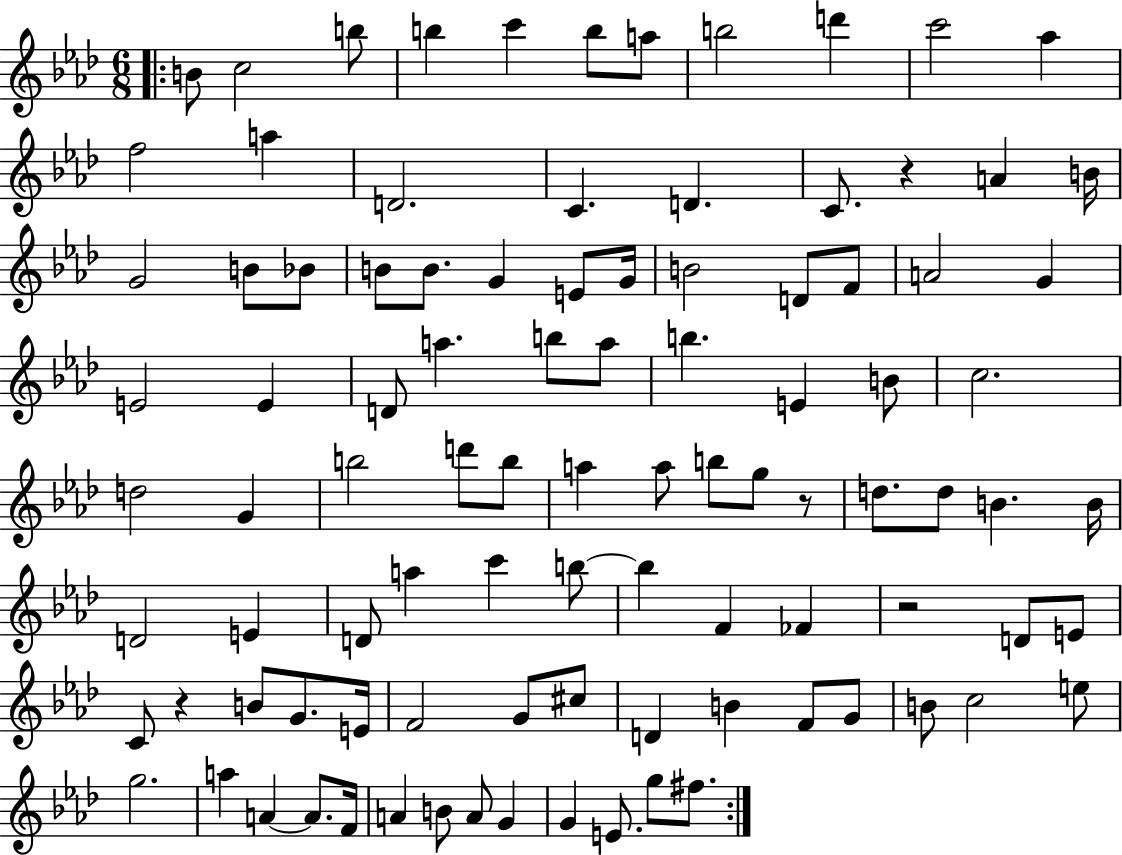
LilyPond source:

{
  \clef treble
  \numericTimeSignature
  \time 6/8
  \key aes \major
  \repeat volta 2 { \bar ".|:" b'8 c''2 b''8 | b''4 c'''4 b''8 a''8 | b''2 d'''4 | c'''2 aes''4 | \break f''2 a''4 | d'2. | c'4. d'4. | c'8. r4 a'4 b'16 | \break g'2 b'8 bes'8 | b'8 b'8. g'4 e'8 g'16 | b'2 d'8 f'8 | a'2 g'4 | \break e'2 e'4 | d'8 a''4. b''8 a''8 | b''4. e'4 b'8 | c''2. | \break d''2 g'4 | b''2 d'''8 b''8 | a''4 a''8 b''8 g''8 r8 | d''8. d''8 b'4. b'16 | \break d'2 e'4 | d'8 a''4 c'''4 b''8~ | b''4 f'4 fes'4 | r2 d'8 e'8 | \break c'8 r4 b'8 g'8. e'16 | f'2 g'8 cis''8 | d'4 b'4 f'8 g'8 | b'8 c''2 e''8 | \break g''2. | a''4 a'4~ a'8. f'16 | a'4 b'8 a'8 g'4 | g'4 e'8. g''8 fis''8. | \break }
}